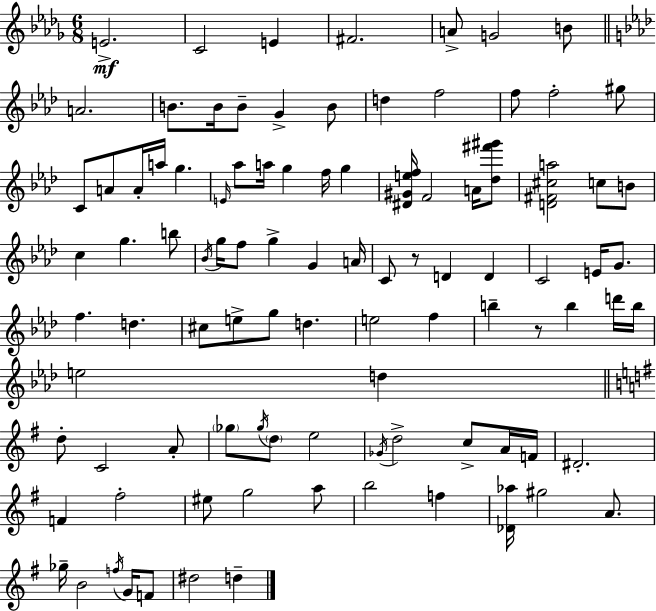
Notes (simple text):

E4/h. C4/h E4/q F#4/h. A4/e G4/h B4/e A4/h. B4/e. B4/s B4/e G4/q B4/e D5/q F5/h F5/e F5/h G#5/e C4/e A4/e A4/s A5/s G5/q. {E4/s} Ab5/e A5/s G5/q F5/s G5/q [D#4,G#4,E5,F5]/s F4/h A4/s [Db5,F#6,G#6]/e [D4,F#4,C#5,A5]/h C5/e B4/e C5/q G5/q. B5/e {Bb4/s} G5/s F5/e G5/q G4/q A4/s C4/e R/e D4/q D4/q C4/h E4/s G4/e. F5/q. D5/q. C#5/e E5/e G5/e D5/q. E5/h F5/q B5/q R/e B5/q D6/s B5/s E5/h D5/q D5/e C4/h A4/e Gb5/e {Gb5/s} D5/e E5/h {Gb4/s} D5/h C5/e A4/s F4/s D#4/h. F4/q F#5/h E#5/e G5/h A5/e B5/h F5/q [Db4,Ab5]/s G#5/h A4/e. Gb5/s B4/h {F5/s} G4/s F4/e D#5/h D5/q